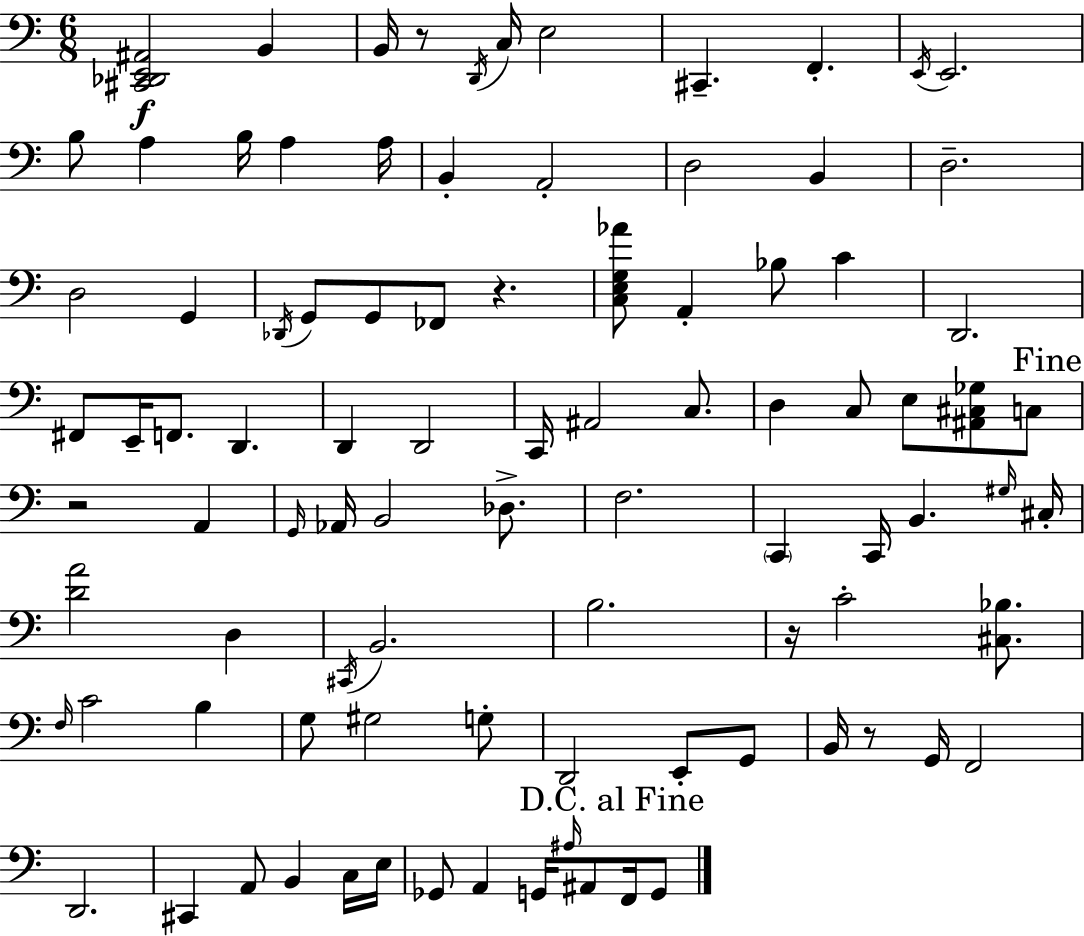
{
  \clef bass
  \numericTimeSignature
  \time 6/8
  \key c \major
  <cis, des, e, ais,>2\f b,4 | b,16 r8 \acciaccatura { d,16 } c16 e2 | cis,4.-- f,4.-. | \acciaccatura { e,16 } e,2. | \break b8 a4 b16 a4 a16 | b,4-. a,2-. | d2 b,4 | d2.-- | \break d2 g,4 | \acciaccatura { des,16 } g,8 g,8 fes,8 r4. | <c e g aes'>8 a,4-. bes8 c'4 | d,2. | \break fis,8 e,16-- f,8. d,4. | d,4 d,2 | c,16 ais,2 c8. | d4 c8 e8 <ais, cis ges>8 c8 | \break \once \override Score.RehearsalMark.break-visibility = #begin-of-line-invisible \once \override Score.RehearsalMark.self-alignment-X = #RIGHT \mark "Fine" r2 a,4 | \grace { g,16 } aes,16 b,2 des8.-> | f2. | \parenthesize c,4 c,16 b,4. \grace { gis16 } cis16-. | \break <d' a'>2 d4 | \acciaccatura { cis,16 } b,2. | b2. | r16 c'2-. <cis bes>8. | \break \grace { f16 } c'2 b4 | g8 gis2 g8-. | d,2 e,8-. g,8 | b,16 r8 g,16 f,2 | \break d,2. | cis,4 a,8 b,4 c16 e16 | ges,8 a,4 g,16 \grace { ais16 } ais,8 f,16 g,8 | \once \override Score.RehearsalMark.break-visibility = #begin-of-line-invisible \once \override Score.RehearsalMark.self-alignment-X = #RIGHT \mark "D.C. al Fine" \bar "|."
}